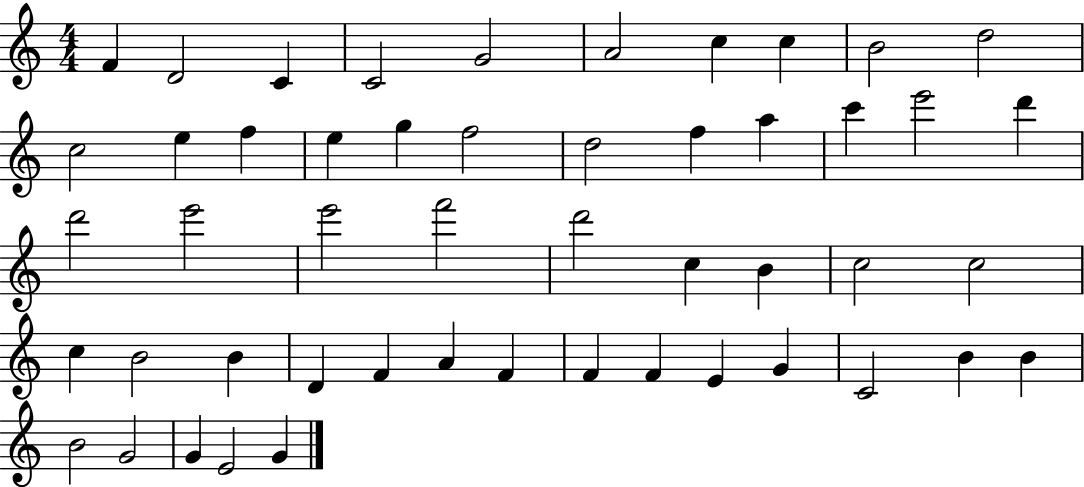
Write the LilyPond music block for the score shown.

{
  \clef treble
  \numericTimeSignature
  \time 4/4
  \key c \major
  f'4 d'2 c'4 | c'2 g'2 | a'2 c''4 c''4 | b'2 d''2 | \break c''2 e''4 f''4 | e''4 g''4 f''2 | d''2 f''4 a''4 | c'''4 e'''2 d'''4 | \break d'''2 e'''2 | e'''2 f'''2 | d'''2 c''4 b'4 | c''2 c''2 | \break c''4 b'2 b'4 | d'4 f'4 a'4 f'4 | f'4 f'4 e'4 g'4 | c'2 b'4 b'4 | \break b'2 g'2 | g'4 e'2 g'4 | \bar "|."
}